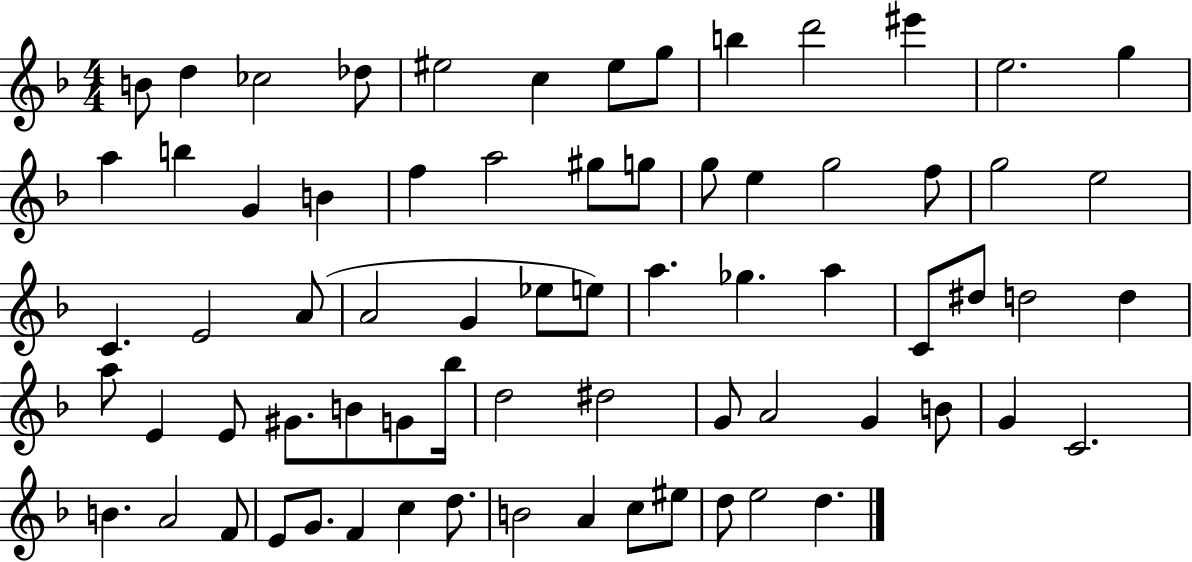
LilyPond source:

{
  \clef treble
  \numericTimeSignature
  \time 4/4
  \key f \major
  b'8 d''4 ces''2 des''8 | eis''2 c''4 eis''8 g''8 | b''4 d'''2 eis'''4 | e''2. g''4 | \break a''4 b''4 g'4 b'4 | f''4 a''2 gis''8 g''8 | g''8 e''4 g''2 f''8 | g''2 e''2 | \break c'4. e'2 a'8( | a'2 g'4 ees''8 e''8) | a''4. ges''4. a''4 | c'8 dis''8 d''2 d''4 | \break a''8 e'4 e'8 gis'8. b'8 g'8 bes''16 | d''2 dis''2 | g'8 a'2 g'4 b'8 | g'4 c'2. | \break b'4. a'2 f'8 | e'8 g'8. f'4 c''4 d''8. | b'2 a'4 c''8 eis''8 | d''8 e''2 d''4. | \break \bar "|."
}